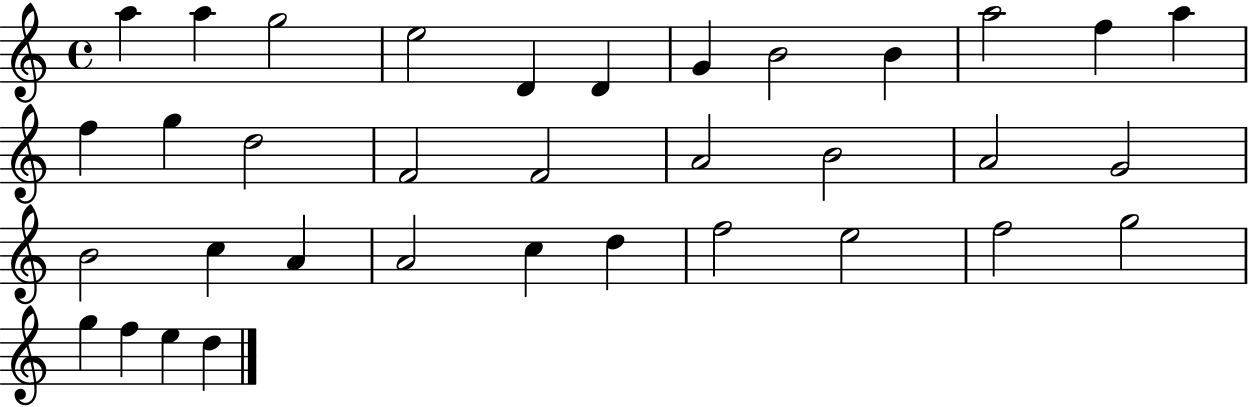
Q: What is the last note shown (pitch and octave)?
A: D5